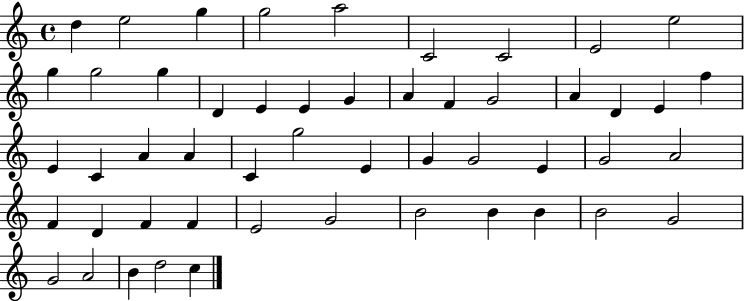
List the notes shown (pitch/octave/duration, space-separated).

D5/q E5/h G5/q G5/h A5/h C4/h C4/h E4/h E5/h G5/q G5/h G5/q D4/q E4/q E4/q G4/q A4/q F4/q G4/h A4/q D4/q E4/q F5/q E4/q C4/q A4/q A4/q C4/q G5/h E4/q G4/q G4/h E4/q G4/h A4/h F4/q D4/q F4/q F4/q E4/h G4/h B4/h B4/q B4/q B4/h G4/h G4/h A4/h B4/q D5/h C5/q